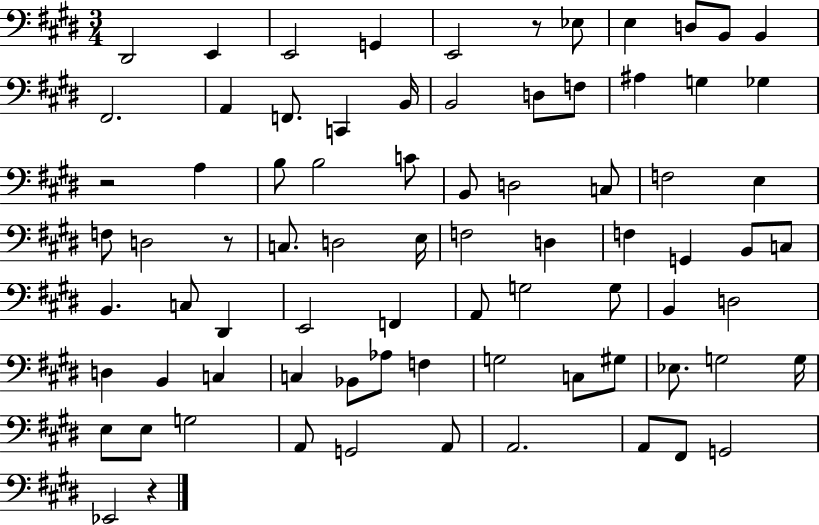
{
  \clef bass
  \numericTimeSignature
  \time 3/4
  \key e \major
  dis,2 e,4 | e,2 g,4 | e,2 r8 ees8 | e4 d8 b,8 b,4 | \break fis,2. | a,4 f,8. c,4 b,16 | b,2 d8 f8 | ais4 g4 ges4 | \break r2 a4 | b8 b2 c'8 | b,8 d2 c8 | f2 e4 | \break f8 d2 r8 | c8. d2 e16 | f2 d4 | f4 g,4 b,8 c8 | \break b,4. c8 dis,4 | e,2 f,4 | a,8 g2 g8 | b,4 d2 | \break d4 b,4 c4 | c4 bes,8 aes8 f4 | g2 c8 gis8 | ees8. g2 g16 | \break e8 e8 g2 | a,8 g,2 a,8 | a,2. | a,8 fis,8 g,2 | \break ees,2 r4 | \bar "|."
}